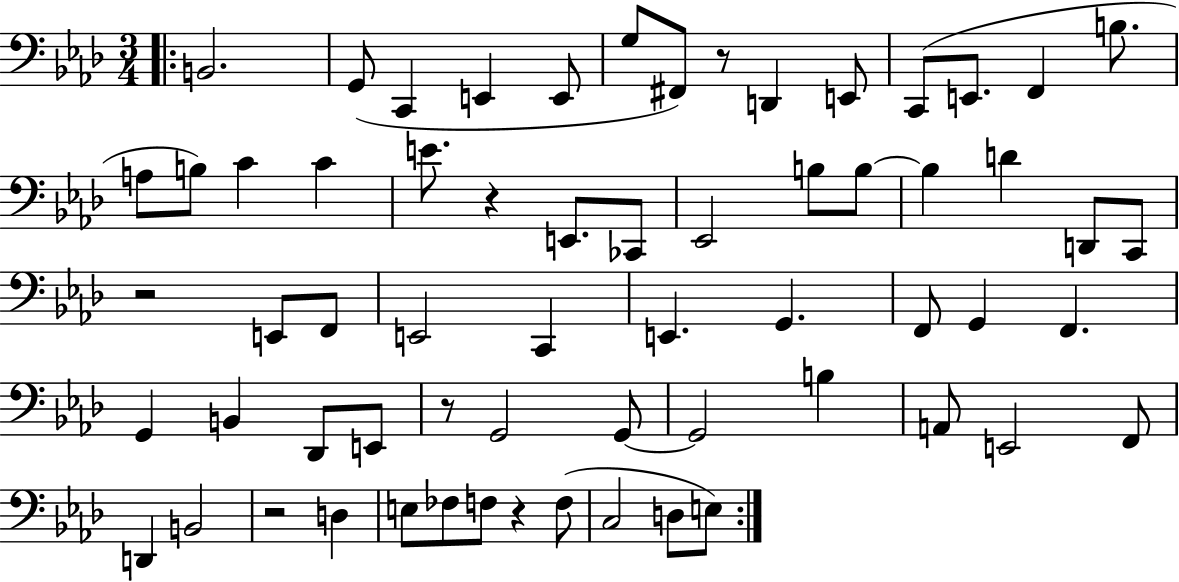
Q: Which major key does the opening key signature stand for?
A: Ab major